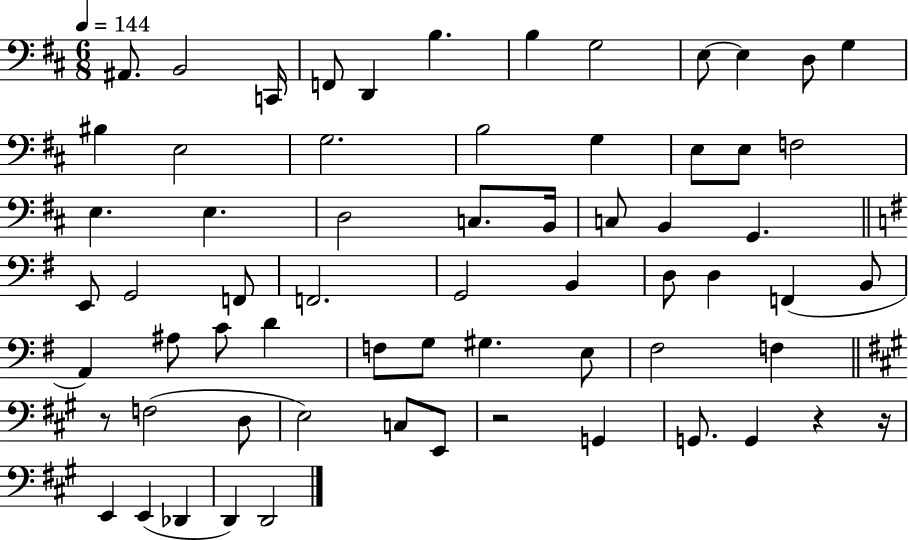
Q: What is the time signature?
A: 6/8